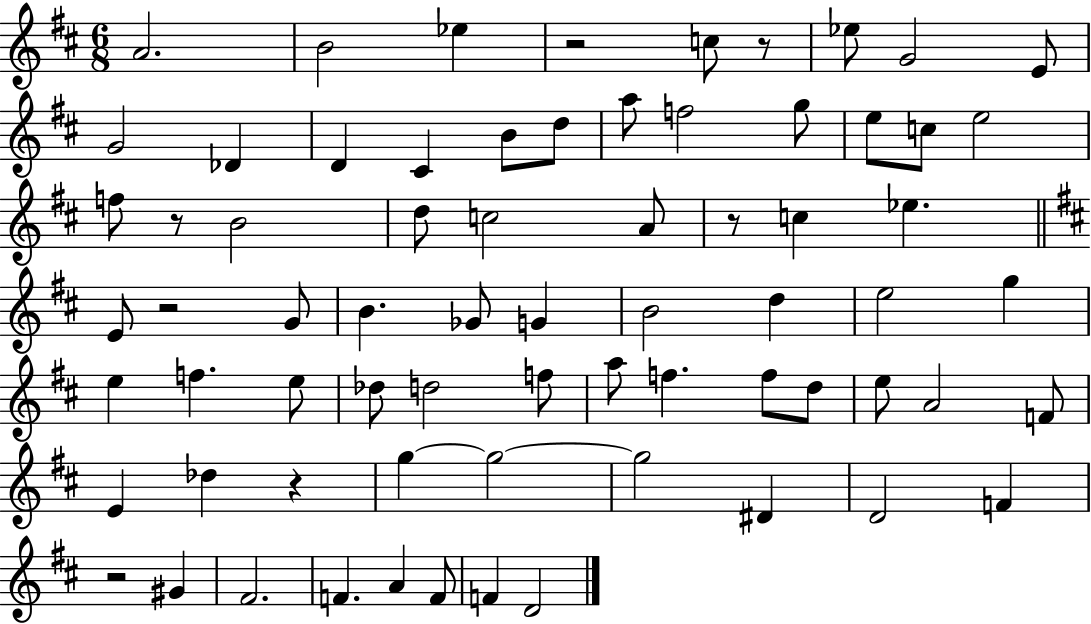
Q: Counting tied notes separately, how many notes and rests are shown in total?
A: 70